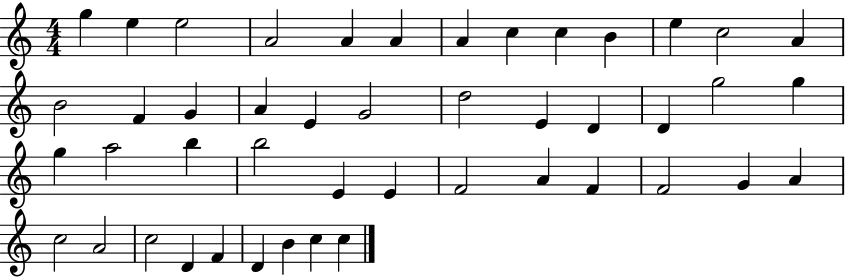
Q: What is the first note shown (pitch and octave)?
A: G5